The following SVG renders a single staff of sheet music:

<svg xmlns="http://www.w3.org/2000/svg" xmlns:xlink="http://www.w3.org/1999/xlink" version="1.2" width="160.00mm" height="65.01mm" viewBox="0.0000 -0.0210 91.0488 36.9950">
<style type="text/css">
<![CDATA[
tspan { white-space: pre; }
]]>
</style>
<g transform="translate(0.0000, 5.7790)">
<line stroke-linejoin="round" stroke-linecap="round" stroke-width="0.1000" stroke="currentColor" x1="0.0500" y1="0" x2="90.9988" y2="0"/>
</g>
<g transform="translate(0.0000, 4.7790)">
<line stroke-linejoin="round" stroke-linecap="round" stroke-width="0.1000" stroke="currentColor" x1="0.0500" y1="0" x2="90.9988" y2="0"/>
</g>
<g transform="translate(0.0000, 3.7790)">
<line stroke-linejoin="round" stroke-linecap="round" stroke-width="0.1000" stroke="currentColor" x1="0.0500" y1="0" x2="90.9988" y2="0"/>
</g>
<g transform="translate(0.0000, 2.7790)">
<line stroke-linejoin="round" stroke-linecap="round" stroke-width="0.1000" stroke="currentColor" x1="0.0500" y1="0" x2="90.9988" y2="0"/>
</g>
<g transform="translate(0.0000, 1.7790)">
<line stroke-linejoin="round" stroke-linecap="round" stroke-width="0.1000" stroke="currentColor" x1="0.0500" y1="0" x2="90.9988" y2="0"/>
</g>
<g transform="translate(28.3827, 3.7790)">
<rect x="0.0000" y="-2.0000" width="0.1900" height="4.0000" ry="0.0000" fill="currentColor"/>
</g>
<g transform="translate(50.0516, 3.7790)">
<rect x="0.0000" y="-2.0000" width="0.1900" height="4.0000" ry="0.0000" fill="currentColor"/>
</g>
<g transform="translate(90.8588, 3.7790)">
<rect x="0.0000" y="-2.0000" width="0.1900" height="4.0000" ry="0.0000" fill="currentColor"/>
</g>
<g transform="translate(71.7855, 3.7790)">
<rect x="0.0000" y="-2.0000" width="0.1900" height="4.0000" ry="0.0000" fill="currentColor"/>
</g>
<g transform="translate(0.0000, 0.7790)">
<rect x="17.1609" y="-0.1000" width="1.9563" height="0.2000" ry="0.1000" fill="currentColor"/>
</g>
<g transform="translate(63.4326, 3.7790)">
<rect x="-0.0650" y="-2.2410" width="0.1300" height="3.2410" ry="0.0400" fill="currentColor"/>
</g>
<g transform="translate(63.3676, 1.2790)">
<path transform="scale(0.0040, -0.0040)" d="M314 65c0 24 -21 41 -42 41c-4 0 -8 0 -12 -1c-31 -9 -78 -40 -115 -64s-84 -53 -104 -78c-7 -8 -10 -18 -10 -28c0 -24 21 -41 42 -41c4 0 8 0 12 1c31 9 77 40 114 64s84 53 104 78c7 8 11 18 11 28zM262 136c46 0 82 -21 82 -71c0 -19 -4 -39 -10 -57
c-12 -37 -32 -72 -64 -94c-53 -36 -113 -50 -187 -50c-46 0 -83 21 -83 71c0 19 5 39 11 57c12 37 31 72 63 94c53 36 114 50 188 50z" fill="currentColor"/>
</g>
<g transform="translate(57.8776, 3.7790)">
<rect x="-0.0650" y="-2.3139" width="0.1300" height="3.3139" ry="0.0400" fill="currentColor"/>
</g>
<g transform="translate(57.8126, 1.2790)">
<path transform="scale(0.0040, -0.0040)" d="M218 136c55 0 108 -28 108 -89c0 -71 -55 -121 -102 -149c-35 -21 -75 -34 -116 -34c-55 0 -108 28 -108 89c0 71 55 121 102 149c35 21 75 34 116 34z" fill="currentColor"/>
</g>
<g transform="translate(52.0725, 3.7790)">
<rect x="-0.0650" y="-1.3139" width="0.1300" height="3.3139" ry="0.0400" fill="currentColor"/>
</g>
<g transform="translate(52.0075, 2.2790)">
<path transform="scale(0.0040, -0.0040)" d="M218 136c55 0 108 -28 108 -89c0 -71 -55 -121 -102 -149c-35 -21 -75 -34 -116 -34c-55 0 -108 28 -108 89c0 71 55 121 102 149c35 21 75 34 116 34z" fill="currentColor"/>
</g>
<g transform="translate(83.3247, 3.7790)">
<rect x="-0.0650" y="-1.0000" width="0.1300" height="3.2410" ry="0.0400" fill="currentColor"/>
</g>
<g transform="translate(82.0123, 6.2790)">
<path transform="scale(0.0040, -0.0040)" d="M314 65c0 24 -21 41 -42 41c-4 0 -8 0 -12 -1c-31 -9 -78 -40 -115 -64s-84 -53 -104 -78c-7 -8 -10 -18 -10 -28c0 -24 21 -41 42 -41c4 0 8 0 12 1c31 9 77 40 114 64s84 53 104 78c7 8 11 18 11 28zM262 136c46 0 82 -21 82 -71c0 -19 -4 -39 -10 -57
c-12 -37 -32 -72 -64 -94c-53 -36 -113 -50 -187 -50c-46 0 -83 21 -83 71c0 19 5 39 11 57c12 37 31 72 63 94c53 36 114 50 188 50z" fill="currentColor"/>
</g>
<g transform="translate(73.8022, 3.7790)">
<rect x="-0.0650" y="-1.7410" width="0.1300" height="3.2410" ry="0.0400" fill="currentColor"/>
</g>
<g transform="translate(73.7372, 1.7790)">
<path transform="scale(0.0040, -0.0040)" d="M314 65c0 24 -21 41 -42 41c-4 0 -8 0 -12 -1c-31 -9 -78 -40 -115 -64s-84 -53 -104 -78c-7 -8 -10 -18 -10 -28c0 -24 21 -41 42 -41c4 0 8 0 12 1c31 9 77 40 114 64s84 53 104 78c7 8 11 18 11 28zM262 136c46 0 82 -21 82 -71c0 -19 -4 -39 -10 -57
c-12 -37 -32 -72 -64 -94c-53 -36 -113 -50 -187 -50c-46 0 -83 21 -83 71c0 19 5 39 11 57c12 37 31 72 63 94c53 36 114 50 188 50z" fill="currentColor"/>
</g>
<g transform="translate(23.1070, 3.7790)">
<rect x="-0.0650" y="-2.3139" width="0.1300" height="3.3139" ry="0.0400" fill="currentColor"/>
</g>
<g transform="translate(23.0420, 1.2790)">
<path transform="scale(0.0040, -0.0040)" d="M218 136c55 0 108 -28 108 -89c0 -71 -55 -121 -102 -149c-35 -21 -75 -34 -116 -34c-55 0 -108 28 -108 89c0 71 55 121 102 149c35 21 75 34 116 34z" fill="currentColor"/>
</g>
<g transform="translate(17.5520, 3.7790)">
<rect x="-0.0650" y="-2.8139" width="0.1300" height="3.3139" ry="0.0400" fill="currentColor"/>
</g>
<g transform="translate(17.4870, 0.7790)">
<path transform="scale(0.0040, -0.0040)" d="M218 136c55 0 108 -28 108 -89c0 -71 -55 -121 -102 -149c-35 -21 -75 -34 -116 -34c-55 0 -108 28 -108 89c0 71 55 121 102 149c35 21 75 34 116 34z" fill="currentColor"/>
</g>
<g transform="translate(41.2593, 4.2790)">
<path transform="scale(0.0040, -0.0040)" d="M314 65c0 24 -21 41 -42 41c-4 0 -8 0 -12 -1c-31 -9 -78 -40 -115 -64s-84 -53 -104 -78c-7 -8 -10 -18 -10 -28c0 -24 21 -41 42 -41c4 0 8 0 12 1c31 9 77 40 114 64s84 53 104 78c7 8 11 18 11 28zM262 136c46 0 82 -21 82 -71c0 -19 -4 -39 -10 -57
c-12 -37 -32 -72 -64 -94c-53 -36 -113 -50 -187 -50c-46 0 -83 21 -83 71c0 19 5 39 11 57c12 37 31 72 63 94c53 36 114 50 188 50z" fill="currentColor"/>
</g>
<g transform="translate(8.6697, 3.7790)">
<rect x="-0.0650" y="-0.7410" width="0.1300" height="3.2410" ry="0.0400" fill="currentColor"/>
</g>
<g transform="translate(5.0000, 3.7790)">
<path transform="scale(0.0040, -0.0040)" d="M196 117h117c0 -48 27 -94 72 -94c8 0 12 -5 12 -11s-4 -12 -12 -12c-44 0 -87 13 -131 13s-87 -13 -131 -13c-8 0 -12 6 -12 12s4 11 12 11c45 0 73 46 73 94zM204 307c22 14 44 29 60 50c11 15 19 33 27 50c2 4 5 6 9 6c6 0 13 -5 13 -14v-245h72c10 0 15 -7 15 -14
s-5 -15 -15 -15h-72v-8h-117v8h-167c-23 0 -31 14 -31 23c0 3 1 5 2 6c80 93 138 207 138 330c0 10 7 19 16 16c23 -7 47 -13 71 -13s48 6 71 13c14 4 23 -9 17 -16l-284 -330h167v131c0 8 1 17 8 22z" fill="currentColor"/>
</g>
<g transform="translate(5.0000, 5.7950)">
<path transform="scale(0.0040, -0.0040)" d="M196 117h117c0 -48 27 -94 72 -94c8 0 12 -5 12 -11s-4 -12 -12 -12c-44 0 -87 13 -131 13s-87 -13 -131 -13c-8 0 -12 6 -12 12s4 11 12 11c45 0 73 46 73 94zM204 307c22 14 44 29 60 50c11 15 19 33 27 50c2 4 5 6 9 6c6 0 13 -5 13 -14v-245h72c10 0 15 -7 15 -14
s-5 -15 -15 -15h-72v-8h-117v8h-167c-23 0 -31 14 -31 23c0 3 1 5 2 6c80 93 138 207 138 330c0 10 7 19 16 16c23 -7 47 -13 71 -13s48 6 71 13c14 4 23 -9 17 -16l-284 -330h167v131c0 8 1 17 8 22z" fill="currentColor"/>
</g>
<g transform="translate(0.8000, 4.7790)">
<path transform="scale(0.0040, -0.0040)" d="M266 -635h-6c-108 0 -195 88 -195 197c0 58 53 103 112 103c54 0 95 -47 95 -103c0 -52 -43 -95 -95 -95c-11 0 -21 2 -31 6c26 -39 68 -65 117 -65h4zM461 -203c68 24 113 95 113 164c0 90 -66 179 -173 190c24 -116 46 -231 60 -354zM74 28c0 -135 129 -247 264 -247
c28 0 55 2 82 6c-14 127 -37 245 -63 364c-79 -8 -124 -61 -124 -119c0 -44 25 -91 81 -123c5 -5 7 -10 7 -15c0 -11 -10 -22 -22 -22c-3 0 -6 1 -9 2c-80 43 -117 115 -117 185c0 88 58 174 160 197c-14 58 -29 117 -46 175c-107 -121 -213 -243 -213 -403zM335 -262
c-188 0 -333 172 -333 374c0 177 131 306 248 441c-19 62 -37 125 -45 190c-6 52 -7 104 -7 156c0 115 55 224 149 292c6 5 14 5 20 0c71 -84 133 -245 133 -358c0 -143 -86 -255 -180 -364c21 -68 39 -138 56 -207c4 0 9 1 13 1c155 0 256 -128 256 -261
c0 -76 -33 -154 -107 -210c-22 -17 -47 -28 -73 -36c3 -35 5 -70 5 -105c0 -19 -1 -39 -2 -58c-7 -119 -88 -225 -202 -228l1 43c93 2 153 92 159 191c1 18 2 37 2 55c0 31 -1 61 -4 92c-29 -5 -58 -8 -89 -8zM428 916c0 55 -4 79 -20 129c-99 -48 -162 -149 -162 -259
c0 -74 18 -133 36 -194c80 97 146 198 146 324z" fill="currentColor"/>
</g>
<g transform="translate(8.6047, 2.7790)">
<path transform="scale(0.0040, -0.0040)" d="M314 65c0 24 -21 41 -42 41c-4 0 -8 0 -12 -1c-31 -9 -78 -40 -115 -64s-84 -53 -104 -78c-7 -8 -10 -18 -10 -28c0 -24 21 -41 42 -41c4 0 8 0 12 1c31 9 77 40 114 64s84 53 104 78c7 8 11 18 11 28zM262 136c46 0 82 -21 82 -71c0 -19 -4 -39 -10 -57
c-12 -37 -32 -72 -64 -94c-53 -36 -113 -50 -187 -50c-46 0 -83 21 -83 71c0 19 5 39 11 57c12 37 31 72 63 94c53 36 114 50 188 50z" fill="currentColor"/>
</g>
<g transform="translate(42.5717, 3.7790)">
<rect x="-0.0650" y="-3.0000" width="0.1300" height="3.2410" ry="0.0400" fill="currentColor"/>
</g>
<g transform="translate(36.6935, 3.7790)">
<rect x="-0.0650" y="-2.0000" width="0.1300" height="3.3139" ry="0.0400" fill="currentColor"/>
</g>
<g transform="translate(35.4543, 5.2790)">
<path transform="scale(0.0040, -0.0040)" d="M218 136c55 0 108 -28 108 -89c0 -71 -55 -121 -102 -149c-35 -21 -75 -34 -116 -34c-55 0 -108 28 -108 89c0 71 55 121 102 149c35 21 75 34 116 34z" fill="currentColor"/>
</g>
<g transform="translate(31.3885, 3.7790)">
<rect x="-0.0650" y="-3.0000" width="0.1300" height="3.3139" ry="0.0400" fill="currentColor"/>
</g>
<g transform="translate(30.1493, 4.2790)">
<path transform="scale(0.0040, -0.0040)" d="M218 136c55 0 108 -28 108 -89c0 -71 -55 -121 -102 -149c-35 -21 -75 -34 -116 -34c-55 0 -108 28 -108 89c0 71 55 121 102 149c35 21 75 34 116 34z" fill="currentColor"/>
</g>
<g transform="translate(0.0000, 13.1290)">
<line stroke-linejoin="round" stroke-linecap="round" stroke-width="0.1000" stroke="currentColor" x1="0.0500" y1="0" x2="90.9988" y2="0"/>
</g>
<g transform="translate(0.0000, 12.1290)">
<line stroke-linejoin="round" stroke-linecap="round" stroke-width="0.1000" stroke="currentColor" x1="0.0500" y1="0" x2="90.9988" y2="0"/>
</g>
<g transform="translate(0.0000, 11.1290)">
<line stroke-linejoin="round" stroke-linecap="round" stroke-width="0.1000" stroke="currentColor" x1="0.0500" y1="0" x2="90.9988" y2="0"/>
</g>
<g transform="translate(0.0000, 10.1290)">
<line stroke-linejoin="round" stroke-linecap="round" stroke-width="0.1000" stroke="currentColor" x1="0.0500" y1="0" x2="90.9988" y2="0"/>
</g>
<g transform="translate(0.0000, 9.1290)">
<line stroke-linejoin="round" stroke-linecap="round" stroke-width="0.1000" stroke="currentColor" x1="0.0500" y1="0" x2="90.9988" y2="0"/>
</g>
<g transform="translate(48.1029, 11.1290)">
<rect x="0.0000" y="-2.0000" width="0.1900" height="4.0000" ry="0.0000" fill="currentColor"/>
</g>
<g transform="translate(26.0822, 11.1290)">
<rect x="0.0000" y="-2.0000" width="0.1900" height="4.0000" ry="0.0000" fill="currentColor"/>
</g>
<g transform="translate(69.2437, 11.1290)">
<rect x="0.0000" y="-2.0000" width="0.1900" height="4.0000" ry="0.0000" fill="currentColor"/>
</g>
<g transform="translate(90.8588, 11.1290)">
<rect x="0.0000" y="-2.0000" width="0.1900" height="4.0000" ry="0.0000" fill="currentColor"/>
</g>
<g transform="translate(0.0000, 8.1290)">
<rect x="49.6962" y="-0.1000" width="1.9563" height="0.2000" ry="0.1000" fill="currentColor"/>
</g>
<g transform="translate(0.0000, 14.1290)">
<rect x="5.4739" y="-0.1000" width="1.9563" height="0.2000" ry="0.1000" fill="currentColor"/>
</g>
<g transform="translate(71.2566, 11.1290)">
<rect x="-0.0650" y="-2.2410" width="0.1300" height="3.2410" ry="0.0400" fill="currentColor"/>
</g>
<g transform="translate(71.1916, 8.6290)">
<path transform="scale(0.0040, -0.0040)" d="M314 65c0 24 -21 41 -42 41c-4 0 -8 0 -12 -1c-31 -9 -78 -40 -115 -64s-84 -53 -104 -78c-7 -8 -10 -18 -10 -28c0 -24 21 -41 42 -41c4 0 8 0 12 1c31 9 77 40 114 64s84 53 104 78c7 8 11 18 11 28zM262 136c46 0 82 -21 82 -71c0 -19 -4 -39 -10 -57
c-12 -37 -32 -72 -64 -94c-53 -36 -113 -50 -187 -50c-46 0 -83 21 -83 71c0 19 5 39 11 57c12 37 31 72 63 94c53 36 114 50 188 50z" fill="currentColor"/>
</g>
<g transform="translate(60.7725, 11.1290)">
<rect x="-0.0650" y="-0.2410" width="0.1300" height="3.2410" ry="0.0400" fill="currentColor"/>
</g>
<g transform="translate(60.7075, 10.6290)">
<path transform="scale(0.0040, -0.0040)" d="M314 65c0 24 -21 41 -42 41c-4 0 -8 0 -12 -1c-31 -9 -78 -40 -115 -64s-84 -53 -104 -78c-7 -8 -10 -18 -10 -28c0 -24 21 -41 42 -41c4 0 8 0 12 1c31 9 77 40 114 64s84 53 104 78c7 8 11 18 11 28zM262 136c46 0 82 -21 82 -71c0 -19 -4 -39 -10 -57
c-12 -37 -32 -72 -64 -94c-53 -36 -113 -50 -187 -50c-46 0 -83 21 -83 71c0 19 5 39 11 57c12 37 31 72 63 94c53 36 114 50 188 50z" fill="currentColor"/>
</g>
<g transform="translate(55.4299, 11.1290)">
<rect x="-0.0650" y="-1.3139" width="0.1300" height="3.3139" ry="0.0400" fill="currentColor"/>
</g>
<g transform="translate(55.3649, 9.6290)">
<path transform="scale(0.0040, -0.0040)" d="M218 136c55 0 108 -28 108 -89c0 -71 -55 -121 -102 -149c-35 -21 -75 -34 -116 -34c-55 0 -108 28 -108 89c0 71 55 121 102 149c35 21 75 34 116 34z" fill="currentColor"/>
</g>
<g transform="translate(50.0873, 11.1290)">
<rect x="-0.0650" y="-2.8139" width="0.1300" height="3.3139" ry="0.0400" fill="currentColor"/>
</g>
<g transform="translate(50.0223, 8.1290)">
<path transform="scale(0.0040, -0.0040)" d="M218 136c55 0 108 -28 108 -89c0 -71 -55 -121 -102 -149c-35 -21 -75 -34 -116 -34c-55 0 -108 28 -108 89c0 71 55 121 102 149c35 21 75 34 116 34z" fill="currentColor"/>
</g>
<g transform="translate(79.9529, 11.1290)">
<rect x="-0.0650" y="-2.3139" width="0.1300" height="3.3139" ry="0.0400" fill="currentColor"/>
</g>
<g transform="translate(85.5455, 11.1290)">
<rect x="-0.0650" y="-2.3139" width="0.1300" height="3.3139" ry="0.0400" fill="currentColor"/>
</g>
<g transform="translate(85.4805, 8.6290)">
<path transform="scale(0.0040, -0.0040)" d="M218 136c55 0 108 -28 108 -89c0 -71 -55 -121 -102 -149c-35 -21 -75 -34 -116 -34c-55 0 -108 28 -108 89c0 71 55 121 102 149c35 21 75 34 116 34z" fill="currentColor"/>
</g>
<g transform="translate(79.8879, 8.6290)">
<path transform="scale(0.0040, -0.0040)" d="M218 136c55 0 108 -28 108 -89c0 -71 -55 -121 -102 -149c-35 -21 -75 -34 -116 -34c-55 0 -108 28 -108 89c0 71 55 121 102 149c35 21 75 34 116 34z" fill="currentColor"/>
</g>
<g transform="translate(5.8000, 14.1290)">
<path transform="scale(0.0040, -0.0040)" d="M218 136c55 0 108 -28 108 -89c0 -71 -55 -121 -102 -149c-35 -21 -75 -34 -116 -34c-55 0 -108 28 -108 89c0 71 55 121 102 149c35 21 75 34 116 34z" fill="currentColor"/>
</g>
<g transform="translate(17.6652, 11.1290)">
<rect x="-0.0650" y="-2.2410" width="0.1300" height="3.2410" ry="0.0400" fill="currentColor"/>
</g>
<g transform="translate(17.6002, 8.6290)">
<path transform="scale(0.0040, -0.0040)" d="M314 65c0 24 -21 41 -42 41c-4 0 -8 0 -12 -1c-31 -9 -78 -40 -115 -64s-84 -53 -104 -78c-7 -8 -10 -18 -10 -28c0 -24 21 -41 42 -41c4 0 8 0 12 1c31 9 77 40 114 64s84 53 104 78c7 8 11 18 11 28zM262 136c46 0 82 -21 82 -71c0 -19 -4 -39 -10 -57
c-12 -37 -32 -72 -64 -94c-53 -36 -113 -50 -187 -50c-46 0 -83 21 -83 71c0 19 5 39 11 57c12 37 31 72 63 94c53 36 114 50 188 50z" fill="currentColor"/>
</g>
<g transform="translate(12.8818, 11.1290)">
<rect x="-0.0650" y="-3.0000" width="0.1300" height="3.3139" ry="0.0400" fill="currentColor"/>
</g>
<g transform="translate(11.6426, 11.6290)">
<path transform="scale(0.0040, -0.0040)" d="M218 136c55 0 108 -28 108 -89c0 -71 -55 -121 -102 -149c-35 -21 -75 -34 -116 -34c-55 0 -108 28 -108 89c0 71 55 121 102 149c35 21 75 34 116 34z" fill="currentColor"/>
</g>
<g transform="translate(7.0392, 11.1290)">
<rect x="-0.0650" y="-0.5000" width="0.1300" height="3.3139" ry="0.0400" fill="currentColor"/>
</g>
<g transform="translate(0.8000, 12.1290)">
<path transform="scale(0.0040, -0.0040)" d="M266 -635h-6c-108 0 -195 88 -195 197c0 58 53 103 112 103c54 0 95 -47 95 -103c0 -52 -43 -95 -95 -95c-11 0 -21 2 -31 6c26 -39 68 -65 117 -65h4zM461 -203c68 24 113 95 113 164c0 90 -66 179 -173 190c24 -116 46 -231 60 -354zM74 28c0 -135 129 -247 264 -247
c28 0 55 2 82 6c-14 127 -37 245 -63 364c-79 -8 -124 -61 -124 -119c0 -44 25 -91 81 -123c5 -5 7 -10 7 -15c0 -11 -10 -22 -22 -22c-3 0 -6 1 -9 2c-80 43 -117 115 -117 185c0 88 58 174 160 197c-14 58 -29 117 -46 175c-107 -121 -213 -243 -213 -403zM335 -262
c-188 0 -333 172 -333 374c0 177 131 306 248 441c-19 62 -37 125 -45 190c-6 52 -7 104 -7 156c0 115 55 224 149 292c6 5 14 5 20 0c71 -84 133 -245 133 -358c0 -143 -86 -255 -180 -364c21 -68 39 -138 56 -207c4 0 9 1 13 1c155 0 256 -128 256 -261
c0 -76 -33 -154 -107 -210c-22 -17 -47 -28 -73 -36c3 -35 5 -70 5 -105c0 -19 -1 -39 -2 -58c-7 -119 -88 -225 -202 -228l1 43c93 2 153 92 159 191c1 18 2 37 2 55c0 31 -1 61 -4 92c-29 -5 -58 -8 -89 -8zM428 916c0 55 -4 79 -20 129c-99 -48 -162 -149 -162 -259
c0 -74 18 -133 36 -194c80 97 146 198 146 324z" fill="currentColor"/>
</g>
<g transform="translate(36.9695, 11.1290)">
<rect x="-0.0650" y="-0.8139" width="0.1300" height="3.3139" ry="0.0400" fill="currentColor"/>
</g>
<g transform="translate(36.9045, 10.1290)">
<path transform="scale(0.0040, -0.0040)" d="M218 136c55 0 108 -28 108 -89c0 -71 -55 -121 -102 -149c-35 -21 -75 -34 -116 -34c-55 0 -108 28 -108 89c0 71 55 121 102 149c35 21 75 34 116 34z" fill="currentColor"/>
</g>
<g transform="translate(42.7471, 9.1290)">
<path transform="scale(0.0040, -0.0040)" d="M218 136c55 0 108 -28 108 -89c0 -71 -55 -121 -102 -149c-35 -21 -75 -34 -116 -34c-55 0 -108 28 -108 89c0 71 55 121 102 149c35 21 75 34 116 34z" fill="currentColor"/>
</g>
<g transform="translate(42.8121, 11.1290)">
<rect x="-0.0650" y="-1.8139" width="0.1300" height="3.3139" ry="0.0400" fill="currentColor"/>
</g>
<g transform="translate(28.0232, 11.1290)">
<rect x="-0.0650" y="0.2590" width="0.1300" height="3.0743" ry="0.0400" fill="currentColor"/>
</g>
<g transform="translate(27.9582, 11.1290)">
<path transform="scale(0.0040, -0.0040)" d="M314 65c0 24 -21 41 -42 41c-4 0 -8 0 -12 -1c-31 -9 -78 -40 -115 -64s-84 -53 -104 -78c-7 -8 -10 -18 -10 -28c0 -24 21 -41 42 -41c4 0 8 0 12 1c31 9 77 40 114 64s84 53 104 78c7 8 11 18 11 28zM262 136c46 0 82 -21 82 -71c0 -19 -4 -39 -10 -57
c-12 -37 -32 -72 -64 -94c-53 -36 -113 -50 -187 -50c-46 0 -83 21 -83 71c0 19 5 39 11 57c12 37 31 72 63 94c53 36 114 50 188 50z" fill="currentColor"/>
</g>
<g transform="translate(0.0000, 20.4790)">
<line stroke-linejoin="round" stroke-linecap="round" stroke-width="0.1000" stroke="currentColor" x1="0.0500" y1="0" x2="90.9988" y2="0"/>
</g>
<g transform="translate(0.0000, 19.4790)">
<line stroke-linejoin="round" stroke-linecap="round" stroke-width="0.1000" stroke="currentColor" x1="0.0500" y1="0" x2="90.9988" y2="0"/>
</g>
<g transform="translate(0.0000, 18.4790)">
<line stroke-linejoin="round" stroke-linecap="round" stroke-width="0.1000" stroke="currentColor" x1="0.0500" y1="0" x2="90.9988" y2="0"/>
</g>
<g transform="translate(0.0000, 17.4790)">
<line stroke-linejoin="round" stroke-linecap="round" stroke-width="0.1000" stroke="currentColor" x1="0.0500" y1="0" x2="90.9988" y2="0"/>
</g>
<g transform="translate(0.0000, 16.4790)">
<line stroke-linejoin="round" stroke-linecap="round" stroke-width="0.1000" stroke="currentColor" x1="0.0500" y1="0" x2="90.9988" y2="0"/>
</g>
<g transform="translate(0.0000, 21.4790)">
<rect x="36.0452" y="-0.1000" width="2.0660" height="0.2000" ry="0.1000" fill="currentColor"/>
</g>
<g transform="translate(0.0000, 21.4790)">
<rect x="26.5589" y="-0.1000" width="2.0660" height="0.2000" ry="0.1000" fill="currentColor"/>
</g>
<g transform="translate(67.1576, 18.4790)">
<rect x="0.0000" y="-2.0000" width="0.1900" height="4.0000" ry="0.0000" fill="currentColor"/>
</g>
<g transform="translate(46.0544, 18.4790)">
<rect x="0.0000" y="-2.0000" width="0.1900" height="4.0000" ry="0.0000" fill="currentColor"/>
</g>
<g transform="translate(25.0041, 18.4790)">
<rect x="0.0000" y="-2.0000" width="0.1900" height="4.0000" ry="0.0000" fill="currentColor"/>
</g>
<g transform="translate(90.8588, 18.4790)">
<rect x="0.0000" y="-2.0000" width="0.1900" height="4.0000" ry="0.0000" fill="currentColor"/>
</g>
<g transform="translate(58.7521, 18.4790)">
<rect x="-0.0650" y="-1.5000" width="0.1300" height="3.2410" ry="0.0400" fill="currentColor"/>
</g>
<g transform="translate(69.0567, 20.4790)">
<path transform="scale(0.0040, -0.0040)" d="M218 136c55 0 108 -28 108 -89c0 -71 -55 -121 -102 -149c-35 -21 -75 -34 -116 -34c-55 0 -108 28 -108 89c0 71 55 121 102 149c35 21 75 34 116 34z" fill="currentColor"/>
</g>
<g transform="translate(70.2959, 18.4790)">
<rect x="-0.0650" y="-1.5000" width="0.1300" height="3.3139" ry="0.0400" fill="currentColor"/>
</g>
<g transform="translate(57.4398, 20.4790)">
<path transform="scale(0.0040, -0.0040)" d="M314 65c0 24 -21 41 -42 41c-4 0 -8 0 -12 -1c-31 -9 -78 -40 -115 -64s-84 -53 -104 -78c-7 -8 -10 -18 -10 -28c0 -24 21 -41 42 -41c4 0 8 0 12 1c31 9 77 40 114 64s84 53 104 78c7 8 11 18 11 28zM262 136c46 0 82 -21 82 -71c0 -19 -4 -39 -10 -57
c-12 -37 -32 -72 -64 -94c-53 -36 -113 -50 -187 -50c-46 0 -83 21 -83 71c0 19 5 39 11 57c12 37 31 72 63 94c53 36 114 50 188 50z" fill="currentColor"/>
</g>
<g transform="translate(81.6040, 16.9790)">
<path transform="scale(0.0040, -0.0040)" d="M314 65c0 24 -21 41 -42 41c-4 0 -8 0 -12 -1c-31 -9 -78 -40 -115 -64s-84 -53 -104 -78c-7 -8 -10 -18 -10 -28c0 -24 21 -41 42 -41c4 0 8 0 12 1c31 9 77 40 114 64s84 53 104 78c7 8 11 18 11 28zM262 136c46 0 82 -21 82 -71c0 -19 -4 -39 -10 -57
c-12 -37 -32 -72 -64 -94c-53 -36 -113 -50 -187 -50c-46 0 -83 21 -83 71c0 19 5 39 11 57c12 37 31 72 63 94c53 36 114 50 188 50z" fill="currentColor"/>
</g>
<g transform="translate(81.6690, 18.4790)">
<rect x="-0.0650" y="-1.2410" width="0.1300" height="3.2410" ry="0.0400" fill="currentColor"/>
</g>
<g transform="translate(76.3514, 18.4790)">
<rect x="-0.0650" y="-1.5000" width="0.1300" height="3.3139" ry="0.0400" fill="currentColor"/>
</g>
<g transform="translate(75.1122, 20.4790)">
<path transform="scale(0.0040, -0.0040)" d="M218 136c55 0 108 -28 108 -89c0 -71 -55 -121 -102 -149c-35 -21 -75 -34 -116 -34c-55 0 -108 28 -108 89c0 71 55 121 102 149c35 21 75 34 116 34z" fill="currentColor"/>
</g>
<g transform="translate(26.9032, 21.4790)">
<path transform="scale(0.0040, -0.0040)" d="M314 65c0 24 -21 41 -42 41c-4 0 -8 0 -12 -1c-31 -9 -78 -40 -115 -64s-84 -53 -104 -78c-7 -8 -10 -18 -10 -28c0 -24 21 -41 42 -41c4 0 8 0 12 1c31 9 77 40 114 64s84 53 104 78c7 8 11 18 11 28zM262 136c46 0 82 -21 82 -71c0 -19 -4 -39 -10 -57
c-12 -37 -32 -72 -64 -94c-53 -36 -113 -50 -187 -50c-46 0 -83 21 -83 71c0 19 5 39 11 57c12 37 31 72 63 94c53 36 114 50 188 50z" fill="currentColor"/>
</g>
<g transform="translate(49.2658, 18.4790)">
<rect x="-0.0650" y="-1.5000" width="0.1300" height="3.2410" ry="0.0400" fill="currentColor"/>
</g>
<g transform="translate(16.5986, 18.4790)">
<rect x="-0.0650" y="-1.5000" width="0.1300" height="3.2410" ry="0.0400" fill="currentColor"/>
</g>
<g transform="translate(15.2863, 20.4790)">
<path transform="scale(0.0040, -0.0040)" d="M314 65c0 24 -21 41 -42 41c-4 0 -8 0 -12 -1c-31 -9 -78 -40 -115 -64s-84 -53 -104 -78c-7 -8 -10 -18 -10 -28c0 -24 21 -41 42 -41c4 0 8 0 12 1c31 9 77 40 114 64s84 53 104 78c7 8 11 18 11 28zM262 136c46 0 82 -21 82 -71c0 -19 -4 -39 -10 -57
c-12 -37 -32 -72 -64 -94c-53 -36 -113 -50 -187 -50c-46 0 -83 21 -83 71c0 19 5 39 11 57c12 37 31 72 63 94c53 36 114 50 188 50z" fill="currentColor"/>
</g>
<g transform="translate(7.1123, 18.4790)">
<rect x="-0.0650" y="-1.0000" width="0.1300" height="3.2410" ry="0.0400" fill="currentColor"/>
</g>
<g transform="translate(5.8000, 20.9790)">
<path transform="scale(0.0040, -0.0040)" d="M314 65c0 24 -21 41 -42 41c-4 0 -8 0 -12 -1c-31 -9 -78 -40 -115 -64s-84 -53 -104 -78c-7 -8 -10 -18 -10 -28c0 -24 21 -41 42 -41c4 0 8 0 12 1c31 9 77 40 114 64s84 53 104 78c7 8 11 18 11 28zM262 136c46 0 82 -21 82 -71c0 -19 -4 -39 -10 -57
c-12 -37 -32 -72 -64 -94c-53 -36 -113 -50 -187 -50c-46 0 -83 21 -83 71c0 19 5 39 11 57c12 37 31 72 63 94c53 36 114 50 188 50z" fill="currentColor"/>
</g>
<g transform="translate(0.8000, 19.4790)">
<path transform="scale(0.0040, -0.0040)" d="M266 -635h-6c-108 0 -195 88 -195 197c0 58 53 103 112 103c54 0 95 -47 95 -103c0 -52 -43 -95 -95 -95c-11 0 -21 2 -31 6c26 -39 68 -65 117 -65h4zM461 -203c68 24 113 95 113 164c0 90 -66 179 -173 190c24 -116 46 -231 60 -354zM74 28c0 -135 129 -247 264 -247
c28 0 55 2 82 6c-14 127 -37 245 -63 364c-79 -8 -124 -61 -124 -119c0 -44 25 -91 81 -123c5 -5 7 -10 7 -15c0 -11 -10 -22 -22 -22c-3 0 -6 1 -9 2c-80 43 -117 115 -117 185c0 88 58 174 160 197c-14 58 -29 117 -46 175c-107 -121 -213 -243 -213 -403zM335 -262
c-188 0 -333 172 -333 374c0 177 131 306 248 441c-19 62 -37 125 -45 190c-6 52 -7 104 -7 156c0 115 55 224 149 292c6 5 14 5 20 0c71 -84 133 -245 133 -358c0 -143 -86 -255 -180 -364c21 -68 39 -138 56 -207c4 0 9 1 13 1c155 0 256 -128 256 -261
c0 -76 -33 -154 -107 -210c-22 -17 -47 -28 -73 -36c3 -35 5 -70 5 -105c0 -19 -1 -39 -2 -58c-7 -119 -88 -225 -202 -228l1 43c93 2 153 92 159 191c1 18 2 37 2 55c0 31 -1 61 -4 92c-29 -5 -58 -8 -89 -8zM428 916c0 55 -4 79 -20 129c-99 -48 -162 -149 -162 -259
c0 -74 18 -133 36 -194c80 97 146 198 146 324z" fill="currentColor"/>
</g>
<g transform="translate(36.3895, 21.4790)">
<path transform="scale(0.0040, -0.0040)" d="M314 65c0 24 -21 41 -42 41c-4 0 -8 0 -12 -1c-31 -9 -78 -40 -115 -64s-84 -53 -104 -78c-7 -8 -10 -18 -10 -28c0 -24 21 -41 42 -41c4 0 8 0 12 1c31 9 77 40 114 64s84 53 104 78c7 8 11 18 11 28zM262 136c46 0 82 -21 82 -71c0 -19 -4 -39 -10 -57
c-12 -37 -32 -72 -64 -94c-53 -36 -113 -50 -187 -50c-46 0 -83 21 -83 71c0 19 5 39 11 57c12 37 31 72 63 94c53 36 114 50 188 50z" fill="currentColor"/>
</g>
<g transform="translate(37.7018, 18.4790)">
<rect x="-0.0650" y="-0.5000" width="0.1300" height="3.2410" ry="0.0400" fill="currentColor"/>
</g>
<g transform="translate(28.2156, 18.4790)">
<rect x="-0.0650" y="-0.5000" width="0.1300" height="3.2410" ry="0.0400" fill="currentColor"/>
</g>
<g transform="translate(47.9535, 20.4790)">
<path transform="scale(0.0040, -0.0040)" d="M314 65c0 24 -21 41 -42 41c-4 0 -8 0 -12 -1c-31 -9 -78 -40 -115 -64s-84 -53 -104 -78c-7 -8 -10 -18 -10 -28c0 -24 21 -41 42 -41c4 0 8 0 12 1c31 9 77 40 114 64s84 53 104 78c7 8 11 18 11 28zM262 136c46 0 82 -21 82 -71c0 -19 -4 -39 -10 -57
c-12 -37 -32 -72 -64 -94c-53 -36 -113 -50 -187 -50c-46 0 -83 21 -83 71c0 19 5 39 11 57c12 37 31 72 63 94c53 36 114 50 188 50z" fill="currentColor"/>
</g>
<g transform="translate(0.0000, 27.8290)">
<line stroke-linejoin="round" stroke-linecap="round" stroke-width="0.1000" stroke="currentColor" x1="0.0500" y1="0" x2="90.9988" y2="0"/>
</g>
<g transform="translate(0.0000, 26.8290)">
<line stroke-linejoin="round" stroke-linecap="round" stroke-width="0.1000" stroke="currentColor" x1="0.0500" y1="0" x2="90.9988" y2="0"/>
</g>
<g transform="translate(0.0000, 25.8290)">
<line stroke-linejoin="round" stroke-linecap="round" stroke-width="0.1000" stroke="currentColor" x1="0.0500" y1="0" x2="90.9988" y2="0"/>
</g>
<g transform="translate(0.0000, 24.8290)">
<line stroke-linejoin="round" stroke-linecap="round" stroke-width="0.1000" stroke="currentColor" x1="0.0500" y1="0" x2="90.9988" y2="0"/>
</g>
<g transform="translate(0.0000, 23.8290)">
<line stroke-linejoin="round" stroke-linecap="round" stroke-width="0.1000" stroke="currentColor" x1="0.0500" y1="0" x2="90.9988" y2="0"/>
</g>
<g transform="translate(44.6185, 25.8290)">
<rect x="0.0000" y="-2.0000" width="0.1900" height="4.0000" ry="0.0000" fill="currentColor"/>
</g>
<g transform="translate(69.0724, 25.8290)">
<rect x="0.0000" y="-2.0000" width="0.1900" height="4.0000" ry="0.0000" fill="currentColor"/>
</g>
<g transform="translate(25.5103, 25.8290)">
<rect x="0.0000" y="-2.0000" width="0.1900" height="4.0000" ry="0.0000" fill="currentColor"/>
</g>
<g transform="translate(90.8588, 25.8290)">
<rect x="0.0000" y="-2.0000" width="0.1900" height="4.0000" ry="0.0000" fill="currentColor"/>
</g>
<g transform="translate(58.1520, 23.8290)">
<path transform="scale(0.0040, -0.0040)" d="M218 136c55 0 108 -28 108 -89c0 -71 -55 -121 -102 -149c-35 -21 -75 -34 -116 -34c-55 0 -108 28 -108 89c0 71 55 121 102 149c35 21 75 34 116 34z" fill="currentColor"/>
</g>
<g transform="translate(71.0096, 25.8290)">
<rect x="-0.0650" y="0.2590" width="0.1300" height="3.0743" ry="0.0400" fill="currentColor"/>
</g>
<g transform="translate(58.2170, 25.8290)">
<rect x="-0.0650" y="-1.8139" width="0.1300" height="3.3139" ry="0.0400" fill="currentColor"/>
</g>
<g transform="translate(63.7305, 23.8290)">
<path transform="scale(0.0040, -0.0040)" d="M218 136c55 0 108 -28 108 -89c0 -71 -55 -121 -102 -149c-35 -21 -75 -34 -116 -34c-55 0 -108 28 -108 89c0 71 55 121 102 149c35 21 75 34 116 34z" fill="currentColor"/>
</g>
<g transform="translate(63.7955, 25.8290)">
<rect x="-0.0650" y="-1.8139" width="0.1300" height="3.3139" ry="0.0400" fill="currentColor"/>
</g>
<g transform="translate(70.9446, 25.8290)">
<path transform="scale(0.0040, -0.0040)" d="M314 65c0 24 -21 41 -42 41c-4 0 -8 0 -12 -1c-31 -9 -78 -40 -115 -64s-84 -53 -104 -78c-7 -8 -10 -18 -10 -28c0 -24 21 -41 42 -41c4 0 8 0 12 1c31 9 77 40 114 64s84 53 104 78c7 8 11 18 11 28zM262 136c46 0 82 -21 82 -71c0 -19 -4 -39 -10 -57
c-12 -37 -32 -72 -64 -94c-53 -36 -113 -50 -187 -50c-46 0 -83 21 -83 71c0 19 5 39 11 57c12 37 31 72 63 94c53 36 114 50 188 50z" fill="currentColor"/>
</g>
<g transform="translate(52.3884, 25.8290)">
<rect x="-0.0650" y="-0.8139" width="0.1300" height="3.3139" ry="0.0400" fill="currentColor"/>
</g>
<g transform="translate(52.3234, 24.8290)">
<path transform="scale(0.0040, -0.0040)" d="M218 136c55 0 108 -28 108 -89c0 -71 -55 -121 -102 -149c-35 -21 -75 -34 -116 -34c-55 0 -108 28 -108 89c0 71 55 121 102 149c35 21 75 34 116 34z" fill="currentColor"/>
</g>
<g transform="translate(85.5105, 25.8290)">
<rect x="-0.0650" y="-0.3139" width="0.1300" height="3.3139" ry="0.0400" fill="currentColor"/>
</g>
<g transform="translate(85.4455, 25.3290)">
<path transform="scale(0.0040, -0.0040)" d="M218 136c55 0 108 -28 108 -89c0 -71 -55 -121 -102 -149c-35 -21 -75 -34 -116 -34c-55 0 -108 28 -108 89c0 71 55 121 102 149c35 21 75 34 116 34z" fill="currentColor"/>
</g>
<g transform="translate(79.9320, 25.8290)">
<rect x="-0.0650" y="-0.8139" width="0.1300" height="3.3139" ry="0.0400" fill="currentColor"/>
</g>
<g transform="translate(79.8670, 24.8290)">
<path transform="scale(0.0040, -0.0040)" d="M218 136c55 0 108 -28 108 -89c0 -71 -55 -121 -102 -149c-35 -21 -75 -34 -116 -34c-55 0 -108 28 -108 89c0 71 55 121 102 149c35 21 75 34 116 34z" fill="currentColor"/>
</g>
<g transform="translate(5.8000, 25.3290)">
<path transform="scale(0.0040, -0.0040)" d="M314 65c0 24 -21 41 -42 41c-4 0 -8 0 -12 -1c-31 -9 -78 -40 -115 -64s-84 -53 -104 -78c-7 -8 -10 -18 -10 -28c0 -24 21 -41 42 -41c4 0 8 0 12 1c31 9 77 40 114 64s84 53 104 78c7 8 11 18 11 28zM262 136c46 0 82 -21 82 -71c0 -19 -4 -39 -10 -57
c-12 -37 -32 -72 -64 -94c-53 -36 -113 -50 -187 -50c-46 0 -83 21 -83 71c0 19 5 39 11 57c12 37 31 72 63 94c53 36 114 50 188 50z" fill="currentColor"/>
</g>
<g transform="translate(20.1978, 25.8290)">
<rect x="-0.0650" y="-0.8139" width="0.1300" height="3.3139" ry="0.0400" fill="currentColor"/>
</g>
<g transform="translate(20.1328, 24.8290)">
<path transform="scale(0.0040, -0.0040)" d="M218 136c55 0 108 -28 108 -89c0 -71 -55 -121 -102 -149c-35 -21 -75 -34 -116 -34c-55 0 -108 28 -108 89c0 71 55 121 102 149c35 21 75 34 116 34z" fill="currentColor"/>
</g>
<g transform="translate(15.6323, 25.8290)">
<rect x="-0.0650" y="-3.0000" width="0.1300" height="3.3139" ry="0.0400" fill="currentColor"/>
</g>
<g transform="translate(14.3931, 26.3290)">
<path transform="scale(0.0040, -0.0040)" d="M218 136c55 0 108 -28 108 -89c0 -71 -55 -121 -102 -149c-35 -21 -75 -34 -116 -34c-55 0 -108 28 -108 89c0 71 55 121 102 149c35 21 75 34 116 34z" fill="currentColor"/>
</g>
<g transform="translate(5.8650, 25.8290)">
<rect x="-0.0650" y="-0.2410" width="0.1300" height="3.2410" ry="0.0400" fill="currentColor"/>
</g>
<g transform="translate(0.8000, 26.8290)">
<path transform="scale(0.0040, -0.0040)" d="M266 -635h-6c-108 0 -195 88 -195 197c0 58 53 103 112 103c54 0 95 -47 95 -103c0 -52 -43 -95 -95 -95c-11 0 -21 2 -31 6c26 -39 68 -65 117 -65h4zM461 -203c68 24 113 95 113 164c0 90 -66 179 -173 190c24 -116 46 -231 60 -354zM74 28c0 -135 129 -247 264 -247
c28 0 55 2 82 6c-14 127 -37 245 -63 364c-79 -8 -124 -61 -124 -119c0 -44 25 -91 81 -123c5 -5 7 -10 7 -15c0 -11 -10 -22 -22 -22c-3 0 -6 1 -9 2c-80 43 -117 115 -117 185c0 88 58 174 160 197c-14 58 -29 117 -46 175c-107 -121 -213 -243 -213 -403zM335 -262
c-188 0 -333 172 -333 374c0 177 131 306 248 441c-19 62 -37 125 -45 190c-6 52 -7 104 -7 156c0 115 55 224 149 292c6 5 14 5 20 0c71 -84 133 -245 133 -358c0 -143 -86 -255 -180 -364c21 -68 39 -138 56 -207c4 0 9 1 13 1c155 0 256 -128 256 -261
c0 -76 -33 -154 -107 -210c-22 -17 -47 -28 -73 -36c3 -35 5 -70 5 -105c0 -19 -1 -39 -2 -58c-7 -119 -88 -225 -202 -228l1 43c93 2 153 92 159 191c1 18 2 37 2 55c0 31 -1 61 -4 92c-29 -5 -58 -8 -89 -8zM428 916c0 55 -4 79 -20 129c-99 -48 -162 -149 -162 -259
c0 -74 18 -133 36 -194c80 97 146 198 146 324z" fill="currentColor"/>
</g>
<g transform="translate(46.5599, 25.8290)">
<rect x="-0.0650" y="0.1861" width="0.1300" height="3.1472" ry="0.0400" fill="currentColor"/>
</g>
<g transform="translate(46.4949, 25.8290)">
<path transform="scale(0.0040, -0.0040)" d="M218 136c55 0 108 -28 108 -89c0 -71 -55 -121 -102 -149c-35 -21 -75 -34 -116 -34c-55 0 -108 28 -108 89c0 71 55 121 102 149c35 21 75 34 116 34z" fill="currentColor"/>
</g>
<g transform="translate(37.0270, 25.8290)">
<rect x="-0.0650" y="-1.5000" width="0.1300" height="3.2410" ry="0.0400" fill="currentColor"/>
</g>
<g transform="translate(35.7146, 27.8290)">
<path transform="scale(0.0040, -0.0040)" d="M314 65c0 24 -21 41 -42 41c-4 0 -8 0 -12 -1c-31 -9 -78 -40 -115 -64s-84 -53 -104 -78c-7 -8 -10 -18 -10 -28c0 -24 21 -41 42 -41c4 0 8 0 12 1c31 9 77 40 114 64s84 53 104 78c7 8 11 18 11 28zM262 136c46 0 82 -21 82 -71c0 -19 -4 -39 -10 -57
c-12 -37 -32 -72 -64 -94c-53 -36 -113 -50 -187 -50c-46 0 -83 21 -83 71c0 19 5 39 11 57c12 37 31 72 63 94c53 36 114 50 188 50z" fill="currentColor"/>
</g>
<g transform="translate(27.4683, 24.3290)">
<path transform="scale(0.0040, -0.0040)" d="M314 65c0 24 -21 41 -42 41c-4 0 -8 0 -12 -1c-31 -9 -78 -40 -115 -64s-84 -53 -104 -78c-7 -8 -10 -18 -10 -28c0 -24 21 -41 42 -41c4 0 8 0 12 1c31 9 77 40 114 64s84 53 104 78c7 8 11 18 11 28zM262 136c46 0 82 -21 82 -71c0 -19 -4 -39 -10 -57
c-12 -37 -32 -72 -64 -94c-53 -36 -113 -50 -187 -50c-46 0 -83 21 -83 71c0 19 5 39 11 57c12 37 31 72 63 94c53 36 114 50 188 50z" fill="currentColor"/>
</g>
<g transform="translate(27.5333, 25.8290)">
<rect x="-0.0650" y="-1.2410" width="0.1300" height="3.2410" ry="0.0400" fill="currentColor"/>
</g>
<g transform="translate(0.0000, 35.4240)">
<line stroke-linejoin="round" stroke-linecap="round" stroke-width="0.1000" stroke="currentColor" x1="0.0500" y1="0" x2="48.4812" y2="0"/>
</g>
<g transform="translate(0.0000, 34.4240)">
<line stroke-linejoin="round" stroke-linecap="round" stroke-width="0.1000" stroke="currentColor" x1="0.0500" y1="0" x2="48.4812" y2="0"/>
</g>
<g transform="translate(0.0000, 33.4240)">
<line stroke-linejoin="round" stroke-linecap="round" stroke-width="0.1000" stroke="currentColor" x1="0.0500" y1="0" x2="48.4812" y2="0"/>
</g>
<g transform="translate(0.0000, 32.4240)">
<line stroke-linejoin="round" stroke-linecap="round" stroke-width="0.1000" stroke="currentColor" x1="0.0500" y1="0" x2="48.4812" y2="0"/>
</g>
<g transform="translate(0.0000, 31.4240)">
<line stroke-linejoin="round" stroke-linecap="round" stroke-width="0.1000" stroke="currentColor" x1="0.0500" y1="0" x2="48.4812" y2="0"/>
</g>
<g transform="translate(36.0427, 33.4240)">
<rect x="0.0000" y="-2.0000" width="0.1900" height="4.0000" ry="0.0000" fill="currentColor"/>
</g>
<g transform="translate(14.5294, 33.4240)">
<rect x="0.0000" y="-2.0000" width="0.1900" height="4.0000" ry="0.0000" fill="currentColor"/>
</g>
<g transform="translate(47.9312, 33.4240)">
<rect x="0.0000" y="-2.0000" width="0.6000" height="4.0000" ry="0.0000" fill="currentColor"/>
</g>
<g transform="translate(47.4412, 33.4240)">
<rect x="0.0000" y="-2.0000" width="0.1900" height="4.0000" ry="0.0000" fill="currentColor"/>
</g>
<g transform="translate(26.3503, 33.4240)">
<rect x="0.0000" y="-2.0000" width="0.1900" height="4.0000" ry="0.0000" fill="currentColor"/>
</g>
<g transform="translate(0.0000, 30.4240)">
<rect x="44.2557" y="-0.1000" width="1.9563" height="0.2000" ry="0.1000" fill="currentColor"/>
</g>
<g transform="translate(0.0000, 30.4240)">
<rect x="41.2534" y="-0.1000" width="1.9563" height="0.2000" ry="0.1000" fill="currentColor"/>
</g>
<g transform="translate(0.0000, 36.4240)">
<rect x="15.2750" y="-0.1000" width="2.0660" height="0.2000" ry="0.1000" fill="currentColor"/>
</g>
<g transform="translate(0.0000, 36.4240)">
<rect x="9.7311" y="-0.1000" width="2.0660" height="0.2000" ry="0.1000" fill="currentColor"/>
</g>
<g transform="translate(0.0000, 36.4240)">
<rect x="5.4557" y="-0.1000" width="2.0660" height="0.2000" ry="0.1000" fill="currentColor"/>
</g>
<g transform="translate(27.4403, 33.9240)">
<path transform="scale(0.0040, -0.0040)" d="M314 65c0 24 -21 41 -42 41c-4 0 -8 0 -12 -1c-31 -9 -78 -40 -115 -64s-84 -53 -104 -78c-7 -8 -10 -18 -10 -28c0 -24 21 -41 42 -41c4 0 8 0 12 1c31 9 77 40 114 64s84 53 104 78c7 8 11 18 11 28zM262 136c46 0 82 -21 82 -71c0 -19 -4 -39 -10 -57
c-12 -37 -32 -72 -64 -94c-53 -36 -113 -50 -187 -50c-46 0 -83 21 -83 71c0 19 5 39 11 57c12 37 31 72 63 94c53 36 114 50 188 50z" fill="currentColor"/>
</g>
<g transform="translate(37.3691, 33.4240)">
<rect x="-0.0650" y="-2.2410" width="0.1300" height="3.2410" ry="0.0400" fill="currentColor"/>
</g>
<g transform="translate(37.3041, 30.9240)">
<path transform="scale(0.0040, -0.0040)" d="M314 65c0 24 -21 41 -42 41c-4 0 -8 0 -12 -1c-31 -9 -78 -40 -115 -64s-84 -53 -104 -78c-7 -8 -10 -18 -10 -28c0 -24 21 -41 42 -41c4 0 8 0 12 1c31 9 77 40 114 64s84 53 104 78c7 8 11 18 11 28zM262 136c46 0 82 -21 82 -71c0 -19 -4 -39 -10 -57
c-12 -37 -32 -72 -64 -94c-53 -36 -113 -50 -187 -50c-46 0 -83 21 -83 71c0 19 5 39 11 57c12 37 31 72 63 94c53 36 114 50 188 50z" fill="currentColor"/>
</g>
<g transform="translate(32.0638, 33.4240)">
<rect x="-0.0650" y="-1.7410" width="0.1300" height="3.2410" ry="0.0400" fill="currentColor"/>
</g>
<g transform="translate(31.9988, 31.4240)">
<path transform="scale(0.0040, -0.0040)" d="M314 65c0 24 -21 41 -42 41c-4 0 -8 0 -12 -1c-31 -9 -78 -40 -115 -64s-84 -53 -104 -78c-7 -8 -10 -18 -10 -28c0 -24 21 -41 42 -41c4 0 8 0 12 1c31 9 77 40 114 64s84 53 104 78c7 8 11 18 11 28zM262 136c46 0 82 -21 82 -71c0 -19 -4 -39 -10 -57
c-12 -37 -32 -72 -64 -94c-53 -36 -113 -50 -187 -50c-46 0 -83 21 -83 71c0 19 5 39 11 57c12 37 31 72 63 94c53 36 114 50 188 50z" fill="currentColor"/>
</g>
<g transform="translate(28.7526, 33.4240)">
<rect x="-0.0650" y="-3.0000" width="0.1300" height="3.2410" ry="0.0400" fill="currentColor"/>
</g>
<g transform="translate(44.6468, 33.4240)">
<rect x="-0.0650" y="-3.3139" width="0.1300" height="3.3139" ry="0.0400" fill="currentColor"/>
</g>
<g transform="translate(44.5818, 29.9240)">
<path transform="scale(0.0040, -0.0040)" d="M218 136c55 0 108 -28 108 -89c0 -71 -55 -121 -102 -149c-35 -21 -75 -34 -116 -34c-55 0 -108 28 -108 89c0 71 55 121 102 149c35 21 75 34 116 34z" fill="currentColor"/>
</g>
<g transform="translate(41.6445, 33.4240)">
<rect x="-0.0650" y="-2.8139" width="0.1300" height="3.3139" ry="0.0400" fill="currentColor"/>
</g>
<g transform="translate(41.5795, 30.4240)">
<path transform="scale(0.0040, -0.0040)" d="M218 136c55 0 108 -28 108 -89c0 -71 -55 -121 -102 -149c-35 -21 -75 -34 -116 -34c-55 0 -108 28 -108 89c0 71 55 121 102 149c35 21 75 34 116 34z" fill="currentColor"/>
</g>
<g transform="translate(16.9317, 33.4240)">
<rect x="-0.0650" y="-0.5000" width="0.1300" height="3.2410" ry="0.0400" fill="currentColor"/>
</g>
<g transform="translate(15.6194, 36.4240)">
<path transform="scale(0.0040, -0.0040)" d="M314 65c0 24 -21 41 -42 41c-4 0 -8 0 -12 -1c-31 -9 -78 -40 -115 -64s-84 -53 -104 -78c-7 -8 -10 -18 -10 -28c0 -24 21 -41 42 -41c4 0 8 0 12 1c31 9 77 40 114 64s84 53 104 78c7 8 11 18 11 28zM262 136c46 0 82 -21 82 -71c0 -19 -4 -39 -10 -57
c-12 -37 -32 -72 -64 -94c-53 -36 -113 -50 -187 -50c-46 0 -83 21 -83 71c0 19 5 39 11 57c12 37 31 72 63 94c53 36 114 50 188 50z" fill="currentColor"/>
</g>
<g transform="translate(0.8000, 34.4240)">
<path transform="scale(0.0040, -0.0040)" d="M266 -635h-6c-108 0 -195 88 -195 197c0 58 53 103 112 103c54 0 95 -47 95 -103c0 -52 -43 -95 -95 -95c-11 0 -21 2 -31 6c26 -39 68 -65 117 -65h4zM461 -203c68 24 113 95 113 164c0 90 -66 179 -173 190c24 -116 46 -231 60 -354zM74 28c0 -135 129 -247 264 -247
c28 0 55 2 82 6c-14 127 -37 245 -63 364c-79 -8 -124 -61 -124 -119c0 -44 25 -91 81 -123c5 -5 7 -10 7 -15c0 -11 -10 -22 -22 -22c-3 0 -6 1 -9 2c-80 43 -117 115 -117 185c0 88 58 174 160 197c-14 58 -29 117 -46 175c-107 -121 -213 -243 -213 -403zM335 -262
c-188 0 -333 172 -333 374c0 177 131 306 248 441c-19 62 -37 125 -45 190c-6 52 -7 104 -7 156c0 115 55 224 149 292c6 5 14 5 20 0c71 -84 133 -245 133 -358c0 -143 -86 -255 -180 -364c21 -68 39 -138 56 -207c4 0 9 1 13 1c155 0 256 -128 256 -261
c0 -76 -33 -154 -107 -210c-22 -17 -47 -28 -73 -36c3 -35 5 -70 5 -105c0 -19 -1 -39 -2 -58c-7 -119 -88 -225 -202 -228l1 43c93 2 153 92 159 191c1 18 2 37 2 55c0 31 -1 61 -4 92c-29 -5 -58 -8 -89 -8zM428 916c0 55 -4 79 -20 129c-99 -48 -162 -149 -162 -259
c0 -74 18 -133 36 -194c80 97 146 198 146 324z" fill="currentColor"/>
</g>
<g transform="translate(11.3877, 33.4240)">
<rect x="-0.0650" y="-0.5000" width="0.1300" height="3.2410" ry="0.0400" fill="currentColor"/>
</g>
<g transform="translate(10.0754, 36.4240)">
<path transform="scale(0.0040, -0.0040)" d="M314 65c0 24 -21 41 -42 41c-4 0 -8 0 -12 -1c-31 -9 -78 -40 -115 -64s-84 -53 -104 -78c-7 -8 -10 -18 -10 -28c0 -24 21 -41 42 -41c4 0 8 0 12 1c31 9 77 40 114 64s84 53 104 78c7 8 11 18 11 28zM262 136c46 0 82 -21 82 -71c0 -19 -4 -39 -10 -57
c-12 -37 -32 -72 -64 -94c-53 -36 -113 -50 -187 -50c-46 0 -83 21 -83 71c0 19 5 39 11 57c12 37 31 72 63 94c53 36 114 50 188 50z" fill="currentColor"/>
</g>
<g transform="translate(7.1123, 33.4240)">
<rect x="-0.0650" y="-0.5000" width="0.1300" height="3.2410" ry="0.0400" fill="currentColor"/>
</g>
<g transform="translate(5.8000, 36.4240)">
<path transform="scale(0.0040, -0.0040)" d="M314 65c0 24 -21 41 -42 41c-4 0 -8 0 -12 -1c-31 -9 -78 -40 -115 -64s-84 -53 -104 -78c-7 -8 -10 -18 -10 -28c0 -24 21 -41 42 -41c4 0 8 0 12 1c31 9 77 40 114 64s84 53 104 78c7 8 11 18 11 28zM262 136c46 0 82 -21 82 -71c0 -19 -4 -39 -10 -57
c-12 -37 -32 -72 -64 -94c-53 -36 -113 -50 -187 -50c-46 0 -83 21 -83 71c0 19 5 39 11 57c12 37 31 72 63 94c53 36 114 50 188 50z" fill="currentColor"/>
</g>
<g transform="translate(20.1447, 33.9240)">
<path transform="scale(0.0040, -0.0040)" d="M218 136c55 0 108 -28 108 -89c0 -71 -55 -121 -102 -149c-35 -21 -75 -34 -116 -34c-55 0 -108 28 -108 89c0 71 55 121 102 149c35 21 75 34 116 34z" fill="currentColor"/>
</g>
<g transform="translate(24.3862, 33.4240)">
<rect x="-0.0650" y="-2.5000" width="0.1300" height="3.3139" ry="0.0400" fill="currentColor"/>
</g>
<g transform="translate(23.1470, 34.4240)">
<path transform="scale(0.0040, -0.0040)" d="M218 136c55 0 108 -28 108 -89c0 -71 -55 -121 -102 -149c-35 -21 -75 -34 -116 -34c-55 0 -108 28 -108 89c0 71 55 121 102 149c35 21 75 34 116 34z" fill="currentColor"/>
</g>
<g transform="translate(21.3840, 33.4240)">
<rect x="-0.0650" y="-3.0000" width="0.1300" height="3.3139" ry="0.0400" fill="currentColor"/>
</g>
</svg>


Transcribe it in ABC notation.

X:1
T:
M:4/4
L:1/8
K:C
d4 a2 g2 | A2 F2 A4 | e2 g2 g4 | f4 D4 |
C2 A2 g4 | B4 d2 f2 | a2 e2 c4 | g4 g2 g2 |
D4 E4 | C4 C4 | E4 E4 | E2 E2 e4 |
c4 A2 d2 | e4 E4 | B2 d2 f2 f2 | B4 d2 c2 |
C4 C4 | C4 A2 G2 | A4 f4 | g4 a2 b2 |]